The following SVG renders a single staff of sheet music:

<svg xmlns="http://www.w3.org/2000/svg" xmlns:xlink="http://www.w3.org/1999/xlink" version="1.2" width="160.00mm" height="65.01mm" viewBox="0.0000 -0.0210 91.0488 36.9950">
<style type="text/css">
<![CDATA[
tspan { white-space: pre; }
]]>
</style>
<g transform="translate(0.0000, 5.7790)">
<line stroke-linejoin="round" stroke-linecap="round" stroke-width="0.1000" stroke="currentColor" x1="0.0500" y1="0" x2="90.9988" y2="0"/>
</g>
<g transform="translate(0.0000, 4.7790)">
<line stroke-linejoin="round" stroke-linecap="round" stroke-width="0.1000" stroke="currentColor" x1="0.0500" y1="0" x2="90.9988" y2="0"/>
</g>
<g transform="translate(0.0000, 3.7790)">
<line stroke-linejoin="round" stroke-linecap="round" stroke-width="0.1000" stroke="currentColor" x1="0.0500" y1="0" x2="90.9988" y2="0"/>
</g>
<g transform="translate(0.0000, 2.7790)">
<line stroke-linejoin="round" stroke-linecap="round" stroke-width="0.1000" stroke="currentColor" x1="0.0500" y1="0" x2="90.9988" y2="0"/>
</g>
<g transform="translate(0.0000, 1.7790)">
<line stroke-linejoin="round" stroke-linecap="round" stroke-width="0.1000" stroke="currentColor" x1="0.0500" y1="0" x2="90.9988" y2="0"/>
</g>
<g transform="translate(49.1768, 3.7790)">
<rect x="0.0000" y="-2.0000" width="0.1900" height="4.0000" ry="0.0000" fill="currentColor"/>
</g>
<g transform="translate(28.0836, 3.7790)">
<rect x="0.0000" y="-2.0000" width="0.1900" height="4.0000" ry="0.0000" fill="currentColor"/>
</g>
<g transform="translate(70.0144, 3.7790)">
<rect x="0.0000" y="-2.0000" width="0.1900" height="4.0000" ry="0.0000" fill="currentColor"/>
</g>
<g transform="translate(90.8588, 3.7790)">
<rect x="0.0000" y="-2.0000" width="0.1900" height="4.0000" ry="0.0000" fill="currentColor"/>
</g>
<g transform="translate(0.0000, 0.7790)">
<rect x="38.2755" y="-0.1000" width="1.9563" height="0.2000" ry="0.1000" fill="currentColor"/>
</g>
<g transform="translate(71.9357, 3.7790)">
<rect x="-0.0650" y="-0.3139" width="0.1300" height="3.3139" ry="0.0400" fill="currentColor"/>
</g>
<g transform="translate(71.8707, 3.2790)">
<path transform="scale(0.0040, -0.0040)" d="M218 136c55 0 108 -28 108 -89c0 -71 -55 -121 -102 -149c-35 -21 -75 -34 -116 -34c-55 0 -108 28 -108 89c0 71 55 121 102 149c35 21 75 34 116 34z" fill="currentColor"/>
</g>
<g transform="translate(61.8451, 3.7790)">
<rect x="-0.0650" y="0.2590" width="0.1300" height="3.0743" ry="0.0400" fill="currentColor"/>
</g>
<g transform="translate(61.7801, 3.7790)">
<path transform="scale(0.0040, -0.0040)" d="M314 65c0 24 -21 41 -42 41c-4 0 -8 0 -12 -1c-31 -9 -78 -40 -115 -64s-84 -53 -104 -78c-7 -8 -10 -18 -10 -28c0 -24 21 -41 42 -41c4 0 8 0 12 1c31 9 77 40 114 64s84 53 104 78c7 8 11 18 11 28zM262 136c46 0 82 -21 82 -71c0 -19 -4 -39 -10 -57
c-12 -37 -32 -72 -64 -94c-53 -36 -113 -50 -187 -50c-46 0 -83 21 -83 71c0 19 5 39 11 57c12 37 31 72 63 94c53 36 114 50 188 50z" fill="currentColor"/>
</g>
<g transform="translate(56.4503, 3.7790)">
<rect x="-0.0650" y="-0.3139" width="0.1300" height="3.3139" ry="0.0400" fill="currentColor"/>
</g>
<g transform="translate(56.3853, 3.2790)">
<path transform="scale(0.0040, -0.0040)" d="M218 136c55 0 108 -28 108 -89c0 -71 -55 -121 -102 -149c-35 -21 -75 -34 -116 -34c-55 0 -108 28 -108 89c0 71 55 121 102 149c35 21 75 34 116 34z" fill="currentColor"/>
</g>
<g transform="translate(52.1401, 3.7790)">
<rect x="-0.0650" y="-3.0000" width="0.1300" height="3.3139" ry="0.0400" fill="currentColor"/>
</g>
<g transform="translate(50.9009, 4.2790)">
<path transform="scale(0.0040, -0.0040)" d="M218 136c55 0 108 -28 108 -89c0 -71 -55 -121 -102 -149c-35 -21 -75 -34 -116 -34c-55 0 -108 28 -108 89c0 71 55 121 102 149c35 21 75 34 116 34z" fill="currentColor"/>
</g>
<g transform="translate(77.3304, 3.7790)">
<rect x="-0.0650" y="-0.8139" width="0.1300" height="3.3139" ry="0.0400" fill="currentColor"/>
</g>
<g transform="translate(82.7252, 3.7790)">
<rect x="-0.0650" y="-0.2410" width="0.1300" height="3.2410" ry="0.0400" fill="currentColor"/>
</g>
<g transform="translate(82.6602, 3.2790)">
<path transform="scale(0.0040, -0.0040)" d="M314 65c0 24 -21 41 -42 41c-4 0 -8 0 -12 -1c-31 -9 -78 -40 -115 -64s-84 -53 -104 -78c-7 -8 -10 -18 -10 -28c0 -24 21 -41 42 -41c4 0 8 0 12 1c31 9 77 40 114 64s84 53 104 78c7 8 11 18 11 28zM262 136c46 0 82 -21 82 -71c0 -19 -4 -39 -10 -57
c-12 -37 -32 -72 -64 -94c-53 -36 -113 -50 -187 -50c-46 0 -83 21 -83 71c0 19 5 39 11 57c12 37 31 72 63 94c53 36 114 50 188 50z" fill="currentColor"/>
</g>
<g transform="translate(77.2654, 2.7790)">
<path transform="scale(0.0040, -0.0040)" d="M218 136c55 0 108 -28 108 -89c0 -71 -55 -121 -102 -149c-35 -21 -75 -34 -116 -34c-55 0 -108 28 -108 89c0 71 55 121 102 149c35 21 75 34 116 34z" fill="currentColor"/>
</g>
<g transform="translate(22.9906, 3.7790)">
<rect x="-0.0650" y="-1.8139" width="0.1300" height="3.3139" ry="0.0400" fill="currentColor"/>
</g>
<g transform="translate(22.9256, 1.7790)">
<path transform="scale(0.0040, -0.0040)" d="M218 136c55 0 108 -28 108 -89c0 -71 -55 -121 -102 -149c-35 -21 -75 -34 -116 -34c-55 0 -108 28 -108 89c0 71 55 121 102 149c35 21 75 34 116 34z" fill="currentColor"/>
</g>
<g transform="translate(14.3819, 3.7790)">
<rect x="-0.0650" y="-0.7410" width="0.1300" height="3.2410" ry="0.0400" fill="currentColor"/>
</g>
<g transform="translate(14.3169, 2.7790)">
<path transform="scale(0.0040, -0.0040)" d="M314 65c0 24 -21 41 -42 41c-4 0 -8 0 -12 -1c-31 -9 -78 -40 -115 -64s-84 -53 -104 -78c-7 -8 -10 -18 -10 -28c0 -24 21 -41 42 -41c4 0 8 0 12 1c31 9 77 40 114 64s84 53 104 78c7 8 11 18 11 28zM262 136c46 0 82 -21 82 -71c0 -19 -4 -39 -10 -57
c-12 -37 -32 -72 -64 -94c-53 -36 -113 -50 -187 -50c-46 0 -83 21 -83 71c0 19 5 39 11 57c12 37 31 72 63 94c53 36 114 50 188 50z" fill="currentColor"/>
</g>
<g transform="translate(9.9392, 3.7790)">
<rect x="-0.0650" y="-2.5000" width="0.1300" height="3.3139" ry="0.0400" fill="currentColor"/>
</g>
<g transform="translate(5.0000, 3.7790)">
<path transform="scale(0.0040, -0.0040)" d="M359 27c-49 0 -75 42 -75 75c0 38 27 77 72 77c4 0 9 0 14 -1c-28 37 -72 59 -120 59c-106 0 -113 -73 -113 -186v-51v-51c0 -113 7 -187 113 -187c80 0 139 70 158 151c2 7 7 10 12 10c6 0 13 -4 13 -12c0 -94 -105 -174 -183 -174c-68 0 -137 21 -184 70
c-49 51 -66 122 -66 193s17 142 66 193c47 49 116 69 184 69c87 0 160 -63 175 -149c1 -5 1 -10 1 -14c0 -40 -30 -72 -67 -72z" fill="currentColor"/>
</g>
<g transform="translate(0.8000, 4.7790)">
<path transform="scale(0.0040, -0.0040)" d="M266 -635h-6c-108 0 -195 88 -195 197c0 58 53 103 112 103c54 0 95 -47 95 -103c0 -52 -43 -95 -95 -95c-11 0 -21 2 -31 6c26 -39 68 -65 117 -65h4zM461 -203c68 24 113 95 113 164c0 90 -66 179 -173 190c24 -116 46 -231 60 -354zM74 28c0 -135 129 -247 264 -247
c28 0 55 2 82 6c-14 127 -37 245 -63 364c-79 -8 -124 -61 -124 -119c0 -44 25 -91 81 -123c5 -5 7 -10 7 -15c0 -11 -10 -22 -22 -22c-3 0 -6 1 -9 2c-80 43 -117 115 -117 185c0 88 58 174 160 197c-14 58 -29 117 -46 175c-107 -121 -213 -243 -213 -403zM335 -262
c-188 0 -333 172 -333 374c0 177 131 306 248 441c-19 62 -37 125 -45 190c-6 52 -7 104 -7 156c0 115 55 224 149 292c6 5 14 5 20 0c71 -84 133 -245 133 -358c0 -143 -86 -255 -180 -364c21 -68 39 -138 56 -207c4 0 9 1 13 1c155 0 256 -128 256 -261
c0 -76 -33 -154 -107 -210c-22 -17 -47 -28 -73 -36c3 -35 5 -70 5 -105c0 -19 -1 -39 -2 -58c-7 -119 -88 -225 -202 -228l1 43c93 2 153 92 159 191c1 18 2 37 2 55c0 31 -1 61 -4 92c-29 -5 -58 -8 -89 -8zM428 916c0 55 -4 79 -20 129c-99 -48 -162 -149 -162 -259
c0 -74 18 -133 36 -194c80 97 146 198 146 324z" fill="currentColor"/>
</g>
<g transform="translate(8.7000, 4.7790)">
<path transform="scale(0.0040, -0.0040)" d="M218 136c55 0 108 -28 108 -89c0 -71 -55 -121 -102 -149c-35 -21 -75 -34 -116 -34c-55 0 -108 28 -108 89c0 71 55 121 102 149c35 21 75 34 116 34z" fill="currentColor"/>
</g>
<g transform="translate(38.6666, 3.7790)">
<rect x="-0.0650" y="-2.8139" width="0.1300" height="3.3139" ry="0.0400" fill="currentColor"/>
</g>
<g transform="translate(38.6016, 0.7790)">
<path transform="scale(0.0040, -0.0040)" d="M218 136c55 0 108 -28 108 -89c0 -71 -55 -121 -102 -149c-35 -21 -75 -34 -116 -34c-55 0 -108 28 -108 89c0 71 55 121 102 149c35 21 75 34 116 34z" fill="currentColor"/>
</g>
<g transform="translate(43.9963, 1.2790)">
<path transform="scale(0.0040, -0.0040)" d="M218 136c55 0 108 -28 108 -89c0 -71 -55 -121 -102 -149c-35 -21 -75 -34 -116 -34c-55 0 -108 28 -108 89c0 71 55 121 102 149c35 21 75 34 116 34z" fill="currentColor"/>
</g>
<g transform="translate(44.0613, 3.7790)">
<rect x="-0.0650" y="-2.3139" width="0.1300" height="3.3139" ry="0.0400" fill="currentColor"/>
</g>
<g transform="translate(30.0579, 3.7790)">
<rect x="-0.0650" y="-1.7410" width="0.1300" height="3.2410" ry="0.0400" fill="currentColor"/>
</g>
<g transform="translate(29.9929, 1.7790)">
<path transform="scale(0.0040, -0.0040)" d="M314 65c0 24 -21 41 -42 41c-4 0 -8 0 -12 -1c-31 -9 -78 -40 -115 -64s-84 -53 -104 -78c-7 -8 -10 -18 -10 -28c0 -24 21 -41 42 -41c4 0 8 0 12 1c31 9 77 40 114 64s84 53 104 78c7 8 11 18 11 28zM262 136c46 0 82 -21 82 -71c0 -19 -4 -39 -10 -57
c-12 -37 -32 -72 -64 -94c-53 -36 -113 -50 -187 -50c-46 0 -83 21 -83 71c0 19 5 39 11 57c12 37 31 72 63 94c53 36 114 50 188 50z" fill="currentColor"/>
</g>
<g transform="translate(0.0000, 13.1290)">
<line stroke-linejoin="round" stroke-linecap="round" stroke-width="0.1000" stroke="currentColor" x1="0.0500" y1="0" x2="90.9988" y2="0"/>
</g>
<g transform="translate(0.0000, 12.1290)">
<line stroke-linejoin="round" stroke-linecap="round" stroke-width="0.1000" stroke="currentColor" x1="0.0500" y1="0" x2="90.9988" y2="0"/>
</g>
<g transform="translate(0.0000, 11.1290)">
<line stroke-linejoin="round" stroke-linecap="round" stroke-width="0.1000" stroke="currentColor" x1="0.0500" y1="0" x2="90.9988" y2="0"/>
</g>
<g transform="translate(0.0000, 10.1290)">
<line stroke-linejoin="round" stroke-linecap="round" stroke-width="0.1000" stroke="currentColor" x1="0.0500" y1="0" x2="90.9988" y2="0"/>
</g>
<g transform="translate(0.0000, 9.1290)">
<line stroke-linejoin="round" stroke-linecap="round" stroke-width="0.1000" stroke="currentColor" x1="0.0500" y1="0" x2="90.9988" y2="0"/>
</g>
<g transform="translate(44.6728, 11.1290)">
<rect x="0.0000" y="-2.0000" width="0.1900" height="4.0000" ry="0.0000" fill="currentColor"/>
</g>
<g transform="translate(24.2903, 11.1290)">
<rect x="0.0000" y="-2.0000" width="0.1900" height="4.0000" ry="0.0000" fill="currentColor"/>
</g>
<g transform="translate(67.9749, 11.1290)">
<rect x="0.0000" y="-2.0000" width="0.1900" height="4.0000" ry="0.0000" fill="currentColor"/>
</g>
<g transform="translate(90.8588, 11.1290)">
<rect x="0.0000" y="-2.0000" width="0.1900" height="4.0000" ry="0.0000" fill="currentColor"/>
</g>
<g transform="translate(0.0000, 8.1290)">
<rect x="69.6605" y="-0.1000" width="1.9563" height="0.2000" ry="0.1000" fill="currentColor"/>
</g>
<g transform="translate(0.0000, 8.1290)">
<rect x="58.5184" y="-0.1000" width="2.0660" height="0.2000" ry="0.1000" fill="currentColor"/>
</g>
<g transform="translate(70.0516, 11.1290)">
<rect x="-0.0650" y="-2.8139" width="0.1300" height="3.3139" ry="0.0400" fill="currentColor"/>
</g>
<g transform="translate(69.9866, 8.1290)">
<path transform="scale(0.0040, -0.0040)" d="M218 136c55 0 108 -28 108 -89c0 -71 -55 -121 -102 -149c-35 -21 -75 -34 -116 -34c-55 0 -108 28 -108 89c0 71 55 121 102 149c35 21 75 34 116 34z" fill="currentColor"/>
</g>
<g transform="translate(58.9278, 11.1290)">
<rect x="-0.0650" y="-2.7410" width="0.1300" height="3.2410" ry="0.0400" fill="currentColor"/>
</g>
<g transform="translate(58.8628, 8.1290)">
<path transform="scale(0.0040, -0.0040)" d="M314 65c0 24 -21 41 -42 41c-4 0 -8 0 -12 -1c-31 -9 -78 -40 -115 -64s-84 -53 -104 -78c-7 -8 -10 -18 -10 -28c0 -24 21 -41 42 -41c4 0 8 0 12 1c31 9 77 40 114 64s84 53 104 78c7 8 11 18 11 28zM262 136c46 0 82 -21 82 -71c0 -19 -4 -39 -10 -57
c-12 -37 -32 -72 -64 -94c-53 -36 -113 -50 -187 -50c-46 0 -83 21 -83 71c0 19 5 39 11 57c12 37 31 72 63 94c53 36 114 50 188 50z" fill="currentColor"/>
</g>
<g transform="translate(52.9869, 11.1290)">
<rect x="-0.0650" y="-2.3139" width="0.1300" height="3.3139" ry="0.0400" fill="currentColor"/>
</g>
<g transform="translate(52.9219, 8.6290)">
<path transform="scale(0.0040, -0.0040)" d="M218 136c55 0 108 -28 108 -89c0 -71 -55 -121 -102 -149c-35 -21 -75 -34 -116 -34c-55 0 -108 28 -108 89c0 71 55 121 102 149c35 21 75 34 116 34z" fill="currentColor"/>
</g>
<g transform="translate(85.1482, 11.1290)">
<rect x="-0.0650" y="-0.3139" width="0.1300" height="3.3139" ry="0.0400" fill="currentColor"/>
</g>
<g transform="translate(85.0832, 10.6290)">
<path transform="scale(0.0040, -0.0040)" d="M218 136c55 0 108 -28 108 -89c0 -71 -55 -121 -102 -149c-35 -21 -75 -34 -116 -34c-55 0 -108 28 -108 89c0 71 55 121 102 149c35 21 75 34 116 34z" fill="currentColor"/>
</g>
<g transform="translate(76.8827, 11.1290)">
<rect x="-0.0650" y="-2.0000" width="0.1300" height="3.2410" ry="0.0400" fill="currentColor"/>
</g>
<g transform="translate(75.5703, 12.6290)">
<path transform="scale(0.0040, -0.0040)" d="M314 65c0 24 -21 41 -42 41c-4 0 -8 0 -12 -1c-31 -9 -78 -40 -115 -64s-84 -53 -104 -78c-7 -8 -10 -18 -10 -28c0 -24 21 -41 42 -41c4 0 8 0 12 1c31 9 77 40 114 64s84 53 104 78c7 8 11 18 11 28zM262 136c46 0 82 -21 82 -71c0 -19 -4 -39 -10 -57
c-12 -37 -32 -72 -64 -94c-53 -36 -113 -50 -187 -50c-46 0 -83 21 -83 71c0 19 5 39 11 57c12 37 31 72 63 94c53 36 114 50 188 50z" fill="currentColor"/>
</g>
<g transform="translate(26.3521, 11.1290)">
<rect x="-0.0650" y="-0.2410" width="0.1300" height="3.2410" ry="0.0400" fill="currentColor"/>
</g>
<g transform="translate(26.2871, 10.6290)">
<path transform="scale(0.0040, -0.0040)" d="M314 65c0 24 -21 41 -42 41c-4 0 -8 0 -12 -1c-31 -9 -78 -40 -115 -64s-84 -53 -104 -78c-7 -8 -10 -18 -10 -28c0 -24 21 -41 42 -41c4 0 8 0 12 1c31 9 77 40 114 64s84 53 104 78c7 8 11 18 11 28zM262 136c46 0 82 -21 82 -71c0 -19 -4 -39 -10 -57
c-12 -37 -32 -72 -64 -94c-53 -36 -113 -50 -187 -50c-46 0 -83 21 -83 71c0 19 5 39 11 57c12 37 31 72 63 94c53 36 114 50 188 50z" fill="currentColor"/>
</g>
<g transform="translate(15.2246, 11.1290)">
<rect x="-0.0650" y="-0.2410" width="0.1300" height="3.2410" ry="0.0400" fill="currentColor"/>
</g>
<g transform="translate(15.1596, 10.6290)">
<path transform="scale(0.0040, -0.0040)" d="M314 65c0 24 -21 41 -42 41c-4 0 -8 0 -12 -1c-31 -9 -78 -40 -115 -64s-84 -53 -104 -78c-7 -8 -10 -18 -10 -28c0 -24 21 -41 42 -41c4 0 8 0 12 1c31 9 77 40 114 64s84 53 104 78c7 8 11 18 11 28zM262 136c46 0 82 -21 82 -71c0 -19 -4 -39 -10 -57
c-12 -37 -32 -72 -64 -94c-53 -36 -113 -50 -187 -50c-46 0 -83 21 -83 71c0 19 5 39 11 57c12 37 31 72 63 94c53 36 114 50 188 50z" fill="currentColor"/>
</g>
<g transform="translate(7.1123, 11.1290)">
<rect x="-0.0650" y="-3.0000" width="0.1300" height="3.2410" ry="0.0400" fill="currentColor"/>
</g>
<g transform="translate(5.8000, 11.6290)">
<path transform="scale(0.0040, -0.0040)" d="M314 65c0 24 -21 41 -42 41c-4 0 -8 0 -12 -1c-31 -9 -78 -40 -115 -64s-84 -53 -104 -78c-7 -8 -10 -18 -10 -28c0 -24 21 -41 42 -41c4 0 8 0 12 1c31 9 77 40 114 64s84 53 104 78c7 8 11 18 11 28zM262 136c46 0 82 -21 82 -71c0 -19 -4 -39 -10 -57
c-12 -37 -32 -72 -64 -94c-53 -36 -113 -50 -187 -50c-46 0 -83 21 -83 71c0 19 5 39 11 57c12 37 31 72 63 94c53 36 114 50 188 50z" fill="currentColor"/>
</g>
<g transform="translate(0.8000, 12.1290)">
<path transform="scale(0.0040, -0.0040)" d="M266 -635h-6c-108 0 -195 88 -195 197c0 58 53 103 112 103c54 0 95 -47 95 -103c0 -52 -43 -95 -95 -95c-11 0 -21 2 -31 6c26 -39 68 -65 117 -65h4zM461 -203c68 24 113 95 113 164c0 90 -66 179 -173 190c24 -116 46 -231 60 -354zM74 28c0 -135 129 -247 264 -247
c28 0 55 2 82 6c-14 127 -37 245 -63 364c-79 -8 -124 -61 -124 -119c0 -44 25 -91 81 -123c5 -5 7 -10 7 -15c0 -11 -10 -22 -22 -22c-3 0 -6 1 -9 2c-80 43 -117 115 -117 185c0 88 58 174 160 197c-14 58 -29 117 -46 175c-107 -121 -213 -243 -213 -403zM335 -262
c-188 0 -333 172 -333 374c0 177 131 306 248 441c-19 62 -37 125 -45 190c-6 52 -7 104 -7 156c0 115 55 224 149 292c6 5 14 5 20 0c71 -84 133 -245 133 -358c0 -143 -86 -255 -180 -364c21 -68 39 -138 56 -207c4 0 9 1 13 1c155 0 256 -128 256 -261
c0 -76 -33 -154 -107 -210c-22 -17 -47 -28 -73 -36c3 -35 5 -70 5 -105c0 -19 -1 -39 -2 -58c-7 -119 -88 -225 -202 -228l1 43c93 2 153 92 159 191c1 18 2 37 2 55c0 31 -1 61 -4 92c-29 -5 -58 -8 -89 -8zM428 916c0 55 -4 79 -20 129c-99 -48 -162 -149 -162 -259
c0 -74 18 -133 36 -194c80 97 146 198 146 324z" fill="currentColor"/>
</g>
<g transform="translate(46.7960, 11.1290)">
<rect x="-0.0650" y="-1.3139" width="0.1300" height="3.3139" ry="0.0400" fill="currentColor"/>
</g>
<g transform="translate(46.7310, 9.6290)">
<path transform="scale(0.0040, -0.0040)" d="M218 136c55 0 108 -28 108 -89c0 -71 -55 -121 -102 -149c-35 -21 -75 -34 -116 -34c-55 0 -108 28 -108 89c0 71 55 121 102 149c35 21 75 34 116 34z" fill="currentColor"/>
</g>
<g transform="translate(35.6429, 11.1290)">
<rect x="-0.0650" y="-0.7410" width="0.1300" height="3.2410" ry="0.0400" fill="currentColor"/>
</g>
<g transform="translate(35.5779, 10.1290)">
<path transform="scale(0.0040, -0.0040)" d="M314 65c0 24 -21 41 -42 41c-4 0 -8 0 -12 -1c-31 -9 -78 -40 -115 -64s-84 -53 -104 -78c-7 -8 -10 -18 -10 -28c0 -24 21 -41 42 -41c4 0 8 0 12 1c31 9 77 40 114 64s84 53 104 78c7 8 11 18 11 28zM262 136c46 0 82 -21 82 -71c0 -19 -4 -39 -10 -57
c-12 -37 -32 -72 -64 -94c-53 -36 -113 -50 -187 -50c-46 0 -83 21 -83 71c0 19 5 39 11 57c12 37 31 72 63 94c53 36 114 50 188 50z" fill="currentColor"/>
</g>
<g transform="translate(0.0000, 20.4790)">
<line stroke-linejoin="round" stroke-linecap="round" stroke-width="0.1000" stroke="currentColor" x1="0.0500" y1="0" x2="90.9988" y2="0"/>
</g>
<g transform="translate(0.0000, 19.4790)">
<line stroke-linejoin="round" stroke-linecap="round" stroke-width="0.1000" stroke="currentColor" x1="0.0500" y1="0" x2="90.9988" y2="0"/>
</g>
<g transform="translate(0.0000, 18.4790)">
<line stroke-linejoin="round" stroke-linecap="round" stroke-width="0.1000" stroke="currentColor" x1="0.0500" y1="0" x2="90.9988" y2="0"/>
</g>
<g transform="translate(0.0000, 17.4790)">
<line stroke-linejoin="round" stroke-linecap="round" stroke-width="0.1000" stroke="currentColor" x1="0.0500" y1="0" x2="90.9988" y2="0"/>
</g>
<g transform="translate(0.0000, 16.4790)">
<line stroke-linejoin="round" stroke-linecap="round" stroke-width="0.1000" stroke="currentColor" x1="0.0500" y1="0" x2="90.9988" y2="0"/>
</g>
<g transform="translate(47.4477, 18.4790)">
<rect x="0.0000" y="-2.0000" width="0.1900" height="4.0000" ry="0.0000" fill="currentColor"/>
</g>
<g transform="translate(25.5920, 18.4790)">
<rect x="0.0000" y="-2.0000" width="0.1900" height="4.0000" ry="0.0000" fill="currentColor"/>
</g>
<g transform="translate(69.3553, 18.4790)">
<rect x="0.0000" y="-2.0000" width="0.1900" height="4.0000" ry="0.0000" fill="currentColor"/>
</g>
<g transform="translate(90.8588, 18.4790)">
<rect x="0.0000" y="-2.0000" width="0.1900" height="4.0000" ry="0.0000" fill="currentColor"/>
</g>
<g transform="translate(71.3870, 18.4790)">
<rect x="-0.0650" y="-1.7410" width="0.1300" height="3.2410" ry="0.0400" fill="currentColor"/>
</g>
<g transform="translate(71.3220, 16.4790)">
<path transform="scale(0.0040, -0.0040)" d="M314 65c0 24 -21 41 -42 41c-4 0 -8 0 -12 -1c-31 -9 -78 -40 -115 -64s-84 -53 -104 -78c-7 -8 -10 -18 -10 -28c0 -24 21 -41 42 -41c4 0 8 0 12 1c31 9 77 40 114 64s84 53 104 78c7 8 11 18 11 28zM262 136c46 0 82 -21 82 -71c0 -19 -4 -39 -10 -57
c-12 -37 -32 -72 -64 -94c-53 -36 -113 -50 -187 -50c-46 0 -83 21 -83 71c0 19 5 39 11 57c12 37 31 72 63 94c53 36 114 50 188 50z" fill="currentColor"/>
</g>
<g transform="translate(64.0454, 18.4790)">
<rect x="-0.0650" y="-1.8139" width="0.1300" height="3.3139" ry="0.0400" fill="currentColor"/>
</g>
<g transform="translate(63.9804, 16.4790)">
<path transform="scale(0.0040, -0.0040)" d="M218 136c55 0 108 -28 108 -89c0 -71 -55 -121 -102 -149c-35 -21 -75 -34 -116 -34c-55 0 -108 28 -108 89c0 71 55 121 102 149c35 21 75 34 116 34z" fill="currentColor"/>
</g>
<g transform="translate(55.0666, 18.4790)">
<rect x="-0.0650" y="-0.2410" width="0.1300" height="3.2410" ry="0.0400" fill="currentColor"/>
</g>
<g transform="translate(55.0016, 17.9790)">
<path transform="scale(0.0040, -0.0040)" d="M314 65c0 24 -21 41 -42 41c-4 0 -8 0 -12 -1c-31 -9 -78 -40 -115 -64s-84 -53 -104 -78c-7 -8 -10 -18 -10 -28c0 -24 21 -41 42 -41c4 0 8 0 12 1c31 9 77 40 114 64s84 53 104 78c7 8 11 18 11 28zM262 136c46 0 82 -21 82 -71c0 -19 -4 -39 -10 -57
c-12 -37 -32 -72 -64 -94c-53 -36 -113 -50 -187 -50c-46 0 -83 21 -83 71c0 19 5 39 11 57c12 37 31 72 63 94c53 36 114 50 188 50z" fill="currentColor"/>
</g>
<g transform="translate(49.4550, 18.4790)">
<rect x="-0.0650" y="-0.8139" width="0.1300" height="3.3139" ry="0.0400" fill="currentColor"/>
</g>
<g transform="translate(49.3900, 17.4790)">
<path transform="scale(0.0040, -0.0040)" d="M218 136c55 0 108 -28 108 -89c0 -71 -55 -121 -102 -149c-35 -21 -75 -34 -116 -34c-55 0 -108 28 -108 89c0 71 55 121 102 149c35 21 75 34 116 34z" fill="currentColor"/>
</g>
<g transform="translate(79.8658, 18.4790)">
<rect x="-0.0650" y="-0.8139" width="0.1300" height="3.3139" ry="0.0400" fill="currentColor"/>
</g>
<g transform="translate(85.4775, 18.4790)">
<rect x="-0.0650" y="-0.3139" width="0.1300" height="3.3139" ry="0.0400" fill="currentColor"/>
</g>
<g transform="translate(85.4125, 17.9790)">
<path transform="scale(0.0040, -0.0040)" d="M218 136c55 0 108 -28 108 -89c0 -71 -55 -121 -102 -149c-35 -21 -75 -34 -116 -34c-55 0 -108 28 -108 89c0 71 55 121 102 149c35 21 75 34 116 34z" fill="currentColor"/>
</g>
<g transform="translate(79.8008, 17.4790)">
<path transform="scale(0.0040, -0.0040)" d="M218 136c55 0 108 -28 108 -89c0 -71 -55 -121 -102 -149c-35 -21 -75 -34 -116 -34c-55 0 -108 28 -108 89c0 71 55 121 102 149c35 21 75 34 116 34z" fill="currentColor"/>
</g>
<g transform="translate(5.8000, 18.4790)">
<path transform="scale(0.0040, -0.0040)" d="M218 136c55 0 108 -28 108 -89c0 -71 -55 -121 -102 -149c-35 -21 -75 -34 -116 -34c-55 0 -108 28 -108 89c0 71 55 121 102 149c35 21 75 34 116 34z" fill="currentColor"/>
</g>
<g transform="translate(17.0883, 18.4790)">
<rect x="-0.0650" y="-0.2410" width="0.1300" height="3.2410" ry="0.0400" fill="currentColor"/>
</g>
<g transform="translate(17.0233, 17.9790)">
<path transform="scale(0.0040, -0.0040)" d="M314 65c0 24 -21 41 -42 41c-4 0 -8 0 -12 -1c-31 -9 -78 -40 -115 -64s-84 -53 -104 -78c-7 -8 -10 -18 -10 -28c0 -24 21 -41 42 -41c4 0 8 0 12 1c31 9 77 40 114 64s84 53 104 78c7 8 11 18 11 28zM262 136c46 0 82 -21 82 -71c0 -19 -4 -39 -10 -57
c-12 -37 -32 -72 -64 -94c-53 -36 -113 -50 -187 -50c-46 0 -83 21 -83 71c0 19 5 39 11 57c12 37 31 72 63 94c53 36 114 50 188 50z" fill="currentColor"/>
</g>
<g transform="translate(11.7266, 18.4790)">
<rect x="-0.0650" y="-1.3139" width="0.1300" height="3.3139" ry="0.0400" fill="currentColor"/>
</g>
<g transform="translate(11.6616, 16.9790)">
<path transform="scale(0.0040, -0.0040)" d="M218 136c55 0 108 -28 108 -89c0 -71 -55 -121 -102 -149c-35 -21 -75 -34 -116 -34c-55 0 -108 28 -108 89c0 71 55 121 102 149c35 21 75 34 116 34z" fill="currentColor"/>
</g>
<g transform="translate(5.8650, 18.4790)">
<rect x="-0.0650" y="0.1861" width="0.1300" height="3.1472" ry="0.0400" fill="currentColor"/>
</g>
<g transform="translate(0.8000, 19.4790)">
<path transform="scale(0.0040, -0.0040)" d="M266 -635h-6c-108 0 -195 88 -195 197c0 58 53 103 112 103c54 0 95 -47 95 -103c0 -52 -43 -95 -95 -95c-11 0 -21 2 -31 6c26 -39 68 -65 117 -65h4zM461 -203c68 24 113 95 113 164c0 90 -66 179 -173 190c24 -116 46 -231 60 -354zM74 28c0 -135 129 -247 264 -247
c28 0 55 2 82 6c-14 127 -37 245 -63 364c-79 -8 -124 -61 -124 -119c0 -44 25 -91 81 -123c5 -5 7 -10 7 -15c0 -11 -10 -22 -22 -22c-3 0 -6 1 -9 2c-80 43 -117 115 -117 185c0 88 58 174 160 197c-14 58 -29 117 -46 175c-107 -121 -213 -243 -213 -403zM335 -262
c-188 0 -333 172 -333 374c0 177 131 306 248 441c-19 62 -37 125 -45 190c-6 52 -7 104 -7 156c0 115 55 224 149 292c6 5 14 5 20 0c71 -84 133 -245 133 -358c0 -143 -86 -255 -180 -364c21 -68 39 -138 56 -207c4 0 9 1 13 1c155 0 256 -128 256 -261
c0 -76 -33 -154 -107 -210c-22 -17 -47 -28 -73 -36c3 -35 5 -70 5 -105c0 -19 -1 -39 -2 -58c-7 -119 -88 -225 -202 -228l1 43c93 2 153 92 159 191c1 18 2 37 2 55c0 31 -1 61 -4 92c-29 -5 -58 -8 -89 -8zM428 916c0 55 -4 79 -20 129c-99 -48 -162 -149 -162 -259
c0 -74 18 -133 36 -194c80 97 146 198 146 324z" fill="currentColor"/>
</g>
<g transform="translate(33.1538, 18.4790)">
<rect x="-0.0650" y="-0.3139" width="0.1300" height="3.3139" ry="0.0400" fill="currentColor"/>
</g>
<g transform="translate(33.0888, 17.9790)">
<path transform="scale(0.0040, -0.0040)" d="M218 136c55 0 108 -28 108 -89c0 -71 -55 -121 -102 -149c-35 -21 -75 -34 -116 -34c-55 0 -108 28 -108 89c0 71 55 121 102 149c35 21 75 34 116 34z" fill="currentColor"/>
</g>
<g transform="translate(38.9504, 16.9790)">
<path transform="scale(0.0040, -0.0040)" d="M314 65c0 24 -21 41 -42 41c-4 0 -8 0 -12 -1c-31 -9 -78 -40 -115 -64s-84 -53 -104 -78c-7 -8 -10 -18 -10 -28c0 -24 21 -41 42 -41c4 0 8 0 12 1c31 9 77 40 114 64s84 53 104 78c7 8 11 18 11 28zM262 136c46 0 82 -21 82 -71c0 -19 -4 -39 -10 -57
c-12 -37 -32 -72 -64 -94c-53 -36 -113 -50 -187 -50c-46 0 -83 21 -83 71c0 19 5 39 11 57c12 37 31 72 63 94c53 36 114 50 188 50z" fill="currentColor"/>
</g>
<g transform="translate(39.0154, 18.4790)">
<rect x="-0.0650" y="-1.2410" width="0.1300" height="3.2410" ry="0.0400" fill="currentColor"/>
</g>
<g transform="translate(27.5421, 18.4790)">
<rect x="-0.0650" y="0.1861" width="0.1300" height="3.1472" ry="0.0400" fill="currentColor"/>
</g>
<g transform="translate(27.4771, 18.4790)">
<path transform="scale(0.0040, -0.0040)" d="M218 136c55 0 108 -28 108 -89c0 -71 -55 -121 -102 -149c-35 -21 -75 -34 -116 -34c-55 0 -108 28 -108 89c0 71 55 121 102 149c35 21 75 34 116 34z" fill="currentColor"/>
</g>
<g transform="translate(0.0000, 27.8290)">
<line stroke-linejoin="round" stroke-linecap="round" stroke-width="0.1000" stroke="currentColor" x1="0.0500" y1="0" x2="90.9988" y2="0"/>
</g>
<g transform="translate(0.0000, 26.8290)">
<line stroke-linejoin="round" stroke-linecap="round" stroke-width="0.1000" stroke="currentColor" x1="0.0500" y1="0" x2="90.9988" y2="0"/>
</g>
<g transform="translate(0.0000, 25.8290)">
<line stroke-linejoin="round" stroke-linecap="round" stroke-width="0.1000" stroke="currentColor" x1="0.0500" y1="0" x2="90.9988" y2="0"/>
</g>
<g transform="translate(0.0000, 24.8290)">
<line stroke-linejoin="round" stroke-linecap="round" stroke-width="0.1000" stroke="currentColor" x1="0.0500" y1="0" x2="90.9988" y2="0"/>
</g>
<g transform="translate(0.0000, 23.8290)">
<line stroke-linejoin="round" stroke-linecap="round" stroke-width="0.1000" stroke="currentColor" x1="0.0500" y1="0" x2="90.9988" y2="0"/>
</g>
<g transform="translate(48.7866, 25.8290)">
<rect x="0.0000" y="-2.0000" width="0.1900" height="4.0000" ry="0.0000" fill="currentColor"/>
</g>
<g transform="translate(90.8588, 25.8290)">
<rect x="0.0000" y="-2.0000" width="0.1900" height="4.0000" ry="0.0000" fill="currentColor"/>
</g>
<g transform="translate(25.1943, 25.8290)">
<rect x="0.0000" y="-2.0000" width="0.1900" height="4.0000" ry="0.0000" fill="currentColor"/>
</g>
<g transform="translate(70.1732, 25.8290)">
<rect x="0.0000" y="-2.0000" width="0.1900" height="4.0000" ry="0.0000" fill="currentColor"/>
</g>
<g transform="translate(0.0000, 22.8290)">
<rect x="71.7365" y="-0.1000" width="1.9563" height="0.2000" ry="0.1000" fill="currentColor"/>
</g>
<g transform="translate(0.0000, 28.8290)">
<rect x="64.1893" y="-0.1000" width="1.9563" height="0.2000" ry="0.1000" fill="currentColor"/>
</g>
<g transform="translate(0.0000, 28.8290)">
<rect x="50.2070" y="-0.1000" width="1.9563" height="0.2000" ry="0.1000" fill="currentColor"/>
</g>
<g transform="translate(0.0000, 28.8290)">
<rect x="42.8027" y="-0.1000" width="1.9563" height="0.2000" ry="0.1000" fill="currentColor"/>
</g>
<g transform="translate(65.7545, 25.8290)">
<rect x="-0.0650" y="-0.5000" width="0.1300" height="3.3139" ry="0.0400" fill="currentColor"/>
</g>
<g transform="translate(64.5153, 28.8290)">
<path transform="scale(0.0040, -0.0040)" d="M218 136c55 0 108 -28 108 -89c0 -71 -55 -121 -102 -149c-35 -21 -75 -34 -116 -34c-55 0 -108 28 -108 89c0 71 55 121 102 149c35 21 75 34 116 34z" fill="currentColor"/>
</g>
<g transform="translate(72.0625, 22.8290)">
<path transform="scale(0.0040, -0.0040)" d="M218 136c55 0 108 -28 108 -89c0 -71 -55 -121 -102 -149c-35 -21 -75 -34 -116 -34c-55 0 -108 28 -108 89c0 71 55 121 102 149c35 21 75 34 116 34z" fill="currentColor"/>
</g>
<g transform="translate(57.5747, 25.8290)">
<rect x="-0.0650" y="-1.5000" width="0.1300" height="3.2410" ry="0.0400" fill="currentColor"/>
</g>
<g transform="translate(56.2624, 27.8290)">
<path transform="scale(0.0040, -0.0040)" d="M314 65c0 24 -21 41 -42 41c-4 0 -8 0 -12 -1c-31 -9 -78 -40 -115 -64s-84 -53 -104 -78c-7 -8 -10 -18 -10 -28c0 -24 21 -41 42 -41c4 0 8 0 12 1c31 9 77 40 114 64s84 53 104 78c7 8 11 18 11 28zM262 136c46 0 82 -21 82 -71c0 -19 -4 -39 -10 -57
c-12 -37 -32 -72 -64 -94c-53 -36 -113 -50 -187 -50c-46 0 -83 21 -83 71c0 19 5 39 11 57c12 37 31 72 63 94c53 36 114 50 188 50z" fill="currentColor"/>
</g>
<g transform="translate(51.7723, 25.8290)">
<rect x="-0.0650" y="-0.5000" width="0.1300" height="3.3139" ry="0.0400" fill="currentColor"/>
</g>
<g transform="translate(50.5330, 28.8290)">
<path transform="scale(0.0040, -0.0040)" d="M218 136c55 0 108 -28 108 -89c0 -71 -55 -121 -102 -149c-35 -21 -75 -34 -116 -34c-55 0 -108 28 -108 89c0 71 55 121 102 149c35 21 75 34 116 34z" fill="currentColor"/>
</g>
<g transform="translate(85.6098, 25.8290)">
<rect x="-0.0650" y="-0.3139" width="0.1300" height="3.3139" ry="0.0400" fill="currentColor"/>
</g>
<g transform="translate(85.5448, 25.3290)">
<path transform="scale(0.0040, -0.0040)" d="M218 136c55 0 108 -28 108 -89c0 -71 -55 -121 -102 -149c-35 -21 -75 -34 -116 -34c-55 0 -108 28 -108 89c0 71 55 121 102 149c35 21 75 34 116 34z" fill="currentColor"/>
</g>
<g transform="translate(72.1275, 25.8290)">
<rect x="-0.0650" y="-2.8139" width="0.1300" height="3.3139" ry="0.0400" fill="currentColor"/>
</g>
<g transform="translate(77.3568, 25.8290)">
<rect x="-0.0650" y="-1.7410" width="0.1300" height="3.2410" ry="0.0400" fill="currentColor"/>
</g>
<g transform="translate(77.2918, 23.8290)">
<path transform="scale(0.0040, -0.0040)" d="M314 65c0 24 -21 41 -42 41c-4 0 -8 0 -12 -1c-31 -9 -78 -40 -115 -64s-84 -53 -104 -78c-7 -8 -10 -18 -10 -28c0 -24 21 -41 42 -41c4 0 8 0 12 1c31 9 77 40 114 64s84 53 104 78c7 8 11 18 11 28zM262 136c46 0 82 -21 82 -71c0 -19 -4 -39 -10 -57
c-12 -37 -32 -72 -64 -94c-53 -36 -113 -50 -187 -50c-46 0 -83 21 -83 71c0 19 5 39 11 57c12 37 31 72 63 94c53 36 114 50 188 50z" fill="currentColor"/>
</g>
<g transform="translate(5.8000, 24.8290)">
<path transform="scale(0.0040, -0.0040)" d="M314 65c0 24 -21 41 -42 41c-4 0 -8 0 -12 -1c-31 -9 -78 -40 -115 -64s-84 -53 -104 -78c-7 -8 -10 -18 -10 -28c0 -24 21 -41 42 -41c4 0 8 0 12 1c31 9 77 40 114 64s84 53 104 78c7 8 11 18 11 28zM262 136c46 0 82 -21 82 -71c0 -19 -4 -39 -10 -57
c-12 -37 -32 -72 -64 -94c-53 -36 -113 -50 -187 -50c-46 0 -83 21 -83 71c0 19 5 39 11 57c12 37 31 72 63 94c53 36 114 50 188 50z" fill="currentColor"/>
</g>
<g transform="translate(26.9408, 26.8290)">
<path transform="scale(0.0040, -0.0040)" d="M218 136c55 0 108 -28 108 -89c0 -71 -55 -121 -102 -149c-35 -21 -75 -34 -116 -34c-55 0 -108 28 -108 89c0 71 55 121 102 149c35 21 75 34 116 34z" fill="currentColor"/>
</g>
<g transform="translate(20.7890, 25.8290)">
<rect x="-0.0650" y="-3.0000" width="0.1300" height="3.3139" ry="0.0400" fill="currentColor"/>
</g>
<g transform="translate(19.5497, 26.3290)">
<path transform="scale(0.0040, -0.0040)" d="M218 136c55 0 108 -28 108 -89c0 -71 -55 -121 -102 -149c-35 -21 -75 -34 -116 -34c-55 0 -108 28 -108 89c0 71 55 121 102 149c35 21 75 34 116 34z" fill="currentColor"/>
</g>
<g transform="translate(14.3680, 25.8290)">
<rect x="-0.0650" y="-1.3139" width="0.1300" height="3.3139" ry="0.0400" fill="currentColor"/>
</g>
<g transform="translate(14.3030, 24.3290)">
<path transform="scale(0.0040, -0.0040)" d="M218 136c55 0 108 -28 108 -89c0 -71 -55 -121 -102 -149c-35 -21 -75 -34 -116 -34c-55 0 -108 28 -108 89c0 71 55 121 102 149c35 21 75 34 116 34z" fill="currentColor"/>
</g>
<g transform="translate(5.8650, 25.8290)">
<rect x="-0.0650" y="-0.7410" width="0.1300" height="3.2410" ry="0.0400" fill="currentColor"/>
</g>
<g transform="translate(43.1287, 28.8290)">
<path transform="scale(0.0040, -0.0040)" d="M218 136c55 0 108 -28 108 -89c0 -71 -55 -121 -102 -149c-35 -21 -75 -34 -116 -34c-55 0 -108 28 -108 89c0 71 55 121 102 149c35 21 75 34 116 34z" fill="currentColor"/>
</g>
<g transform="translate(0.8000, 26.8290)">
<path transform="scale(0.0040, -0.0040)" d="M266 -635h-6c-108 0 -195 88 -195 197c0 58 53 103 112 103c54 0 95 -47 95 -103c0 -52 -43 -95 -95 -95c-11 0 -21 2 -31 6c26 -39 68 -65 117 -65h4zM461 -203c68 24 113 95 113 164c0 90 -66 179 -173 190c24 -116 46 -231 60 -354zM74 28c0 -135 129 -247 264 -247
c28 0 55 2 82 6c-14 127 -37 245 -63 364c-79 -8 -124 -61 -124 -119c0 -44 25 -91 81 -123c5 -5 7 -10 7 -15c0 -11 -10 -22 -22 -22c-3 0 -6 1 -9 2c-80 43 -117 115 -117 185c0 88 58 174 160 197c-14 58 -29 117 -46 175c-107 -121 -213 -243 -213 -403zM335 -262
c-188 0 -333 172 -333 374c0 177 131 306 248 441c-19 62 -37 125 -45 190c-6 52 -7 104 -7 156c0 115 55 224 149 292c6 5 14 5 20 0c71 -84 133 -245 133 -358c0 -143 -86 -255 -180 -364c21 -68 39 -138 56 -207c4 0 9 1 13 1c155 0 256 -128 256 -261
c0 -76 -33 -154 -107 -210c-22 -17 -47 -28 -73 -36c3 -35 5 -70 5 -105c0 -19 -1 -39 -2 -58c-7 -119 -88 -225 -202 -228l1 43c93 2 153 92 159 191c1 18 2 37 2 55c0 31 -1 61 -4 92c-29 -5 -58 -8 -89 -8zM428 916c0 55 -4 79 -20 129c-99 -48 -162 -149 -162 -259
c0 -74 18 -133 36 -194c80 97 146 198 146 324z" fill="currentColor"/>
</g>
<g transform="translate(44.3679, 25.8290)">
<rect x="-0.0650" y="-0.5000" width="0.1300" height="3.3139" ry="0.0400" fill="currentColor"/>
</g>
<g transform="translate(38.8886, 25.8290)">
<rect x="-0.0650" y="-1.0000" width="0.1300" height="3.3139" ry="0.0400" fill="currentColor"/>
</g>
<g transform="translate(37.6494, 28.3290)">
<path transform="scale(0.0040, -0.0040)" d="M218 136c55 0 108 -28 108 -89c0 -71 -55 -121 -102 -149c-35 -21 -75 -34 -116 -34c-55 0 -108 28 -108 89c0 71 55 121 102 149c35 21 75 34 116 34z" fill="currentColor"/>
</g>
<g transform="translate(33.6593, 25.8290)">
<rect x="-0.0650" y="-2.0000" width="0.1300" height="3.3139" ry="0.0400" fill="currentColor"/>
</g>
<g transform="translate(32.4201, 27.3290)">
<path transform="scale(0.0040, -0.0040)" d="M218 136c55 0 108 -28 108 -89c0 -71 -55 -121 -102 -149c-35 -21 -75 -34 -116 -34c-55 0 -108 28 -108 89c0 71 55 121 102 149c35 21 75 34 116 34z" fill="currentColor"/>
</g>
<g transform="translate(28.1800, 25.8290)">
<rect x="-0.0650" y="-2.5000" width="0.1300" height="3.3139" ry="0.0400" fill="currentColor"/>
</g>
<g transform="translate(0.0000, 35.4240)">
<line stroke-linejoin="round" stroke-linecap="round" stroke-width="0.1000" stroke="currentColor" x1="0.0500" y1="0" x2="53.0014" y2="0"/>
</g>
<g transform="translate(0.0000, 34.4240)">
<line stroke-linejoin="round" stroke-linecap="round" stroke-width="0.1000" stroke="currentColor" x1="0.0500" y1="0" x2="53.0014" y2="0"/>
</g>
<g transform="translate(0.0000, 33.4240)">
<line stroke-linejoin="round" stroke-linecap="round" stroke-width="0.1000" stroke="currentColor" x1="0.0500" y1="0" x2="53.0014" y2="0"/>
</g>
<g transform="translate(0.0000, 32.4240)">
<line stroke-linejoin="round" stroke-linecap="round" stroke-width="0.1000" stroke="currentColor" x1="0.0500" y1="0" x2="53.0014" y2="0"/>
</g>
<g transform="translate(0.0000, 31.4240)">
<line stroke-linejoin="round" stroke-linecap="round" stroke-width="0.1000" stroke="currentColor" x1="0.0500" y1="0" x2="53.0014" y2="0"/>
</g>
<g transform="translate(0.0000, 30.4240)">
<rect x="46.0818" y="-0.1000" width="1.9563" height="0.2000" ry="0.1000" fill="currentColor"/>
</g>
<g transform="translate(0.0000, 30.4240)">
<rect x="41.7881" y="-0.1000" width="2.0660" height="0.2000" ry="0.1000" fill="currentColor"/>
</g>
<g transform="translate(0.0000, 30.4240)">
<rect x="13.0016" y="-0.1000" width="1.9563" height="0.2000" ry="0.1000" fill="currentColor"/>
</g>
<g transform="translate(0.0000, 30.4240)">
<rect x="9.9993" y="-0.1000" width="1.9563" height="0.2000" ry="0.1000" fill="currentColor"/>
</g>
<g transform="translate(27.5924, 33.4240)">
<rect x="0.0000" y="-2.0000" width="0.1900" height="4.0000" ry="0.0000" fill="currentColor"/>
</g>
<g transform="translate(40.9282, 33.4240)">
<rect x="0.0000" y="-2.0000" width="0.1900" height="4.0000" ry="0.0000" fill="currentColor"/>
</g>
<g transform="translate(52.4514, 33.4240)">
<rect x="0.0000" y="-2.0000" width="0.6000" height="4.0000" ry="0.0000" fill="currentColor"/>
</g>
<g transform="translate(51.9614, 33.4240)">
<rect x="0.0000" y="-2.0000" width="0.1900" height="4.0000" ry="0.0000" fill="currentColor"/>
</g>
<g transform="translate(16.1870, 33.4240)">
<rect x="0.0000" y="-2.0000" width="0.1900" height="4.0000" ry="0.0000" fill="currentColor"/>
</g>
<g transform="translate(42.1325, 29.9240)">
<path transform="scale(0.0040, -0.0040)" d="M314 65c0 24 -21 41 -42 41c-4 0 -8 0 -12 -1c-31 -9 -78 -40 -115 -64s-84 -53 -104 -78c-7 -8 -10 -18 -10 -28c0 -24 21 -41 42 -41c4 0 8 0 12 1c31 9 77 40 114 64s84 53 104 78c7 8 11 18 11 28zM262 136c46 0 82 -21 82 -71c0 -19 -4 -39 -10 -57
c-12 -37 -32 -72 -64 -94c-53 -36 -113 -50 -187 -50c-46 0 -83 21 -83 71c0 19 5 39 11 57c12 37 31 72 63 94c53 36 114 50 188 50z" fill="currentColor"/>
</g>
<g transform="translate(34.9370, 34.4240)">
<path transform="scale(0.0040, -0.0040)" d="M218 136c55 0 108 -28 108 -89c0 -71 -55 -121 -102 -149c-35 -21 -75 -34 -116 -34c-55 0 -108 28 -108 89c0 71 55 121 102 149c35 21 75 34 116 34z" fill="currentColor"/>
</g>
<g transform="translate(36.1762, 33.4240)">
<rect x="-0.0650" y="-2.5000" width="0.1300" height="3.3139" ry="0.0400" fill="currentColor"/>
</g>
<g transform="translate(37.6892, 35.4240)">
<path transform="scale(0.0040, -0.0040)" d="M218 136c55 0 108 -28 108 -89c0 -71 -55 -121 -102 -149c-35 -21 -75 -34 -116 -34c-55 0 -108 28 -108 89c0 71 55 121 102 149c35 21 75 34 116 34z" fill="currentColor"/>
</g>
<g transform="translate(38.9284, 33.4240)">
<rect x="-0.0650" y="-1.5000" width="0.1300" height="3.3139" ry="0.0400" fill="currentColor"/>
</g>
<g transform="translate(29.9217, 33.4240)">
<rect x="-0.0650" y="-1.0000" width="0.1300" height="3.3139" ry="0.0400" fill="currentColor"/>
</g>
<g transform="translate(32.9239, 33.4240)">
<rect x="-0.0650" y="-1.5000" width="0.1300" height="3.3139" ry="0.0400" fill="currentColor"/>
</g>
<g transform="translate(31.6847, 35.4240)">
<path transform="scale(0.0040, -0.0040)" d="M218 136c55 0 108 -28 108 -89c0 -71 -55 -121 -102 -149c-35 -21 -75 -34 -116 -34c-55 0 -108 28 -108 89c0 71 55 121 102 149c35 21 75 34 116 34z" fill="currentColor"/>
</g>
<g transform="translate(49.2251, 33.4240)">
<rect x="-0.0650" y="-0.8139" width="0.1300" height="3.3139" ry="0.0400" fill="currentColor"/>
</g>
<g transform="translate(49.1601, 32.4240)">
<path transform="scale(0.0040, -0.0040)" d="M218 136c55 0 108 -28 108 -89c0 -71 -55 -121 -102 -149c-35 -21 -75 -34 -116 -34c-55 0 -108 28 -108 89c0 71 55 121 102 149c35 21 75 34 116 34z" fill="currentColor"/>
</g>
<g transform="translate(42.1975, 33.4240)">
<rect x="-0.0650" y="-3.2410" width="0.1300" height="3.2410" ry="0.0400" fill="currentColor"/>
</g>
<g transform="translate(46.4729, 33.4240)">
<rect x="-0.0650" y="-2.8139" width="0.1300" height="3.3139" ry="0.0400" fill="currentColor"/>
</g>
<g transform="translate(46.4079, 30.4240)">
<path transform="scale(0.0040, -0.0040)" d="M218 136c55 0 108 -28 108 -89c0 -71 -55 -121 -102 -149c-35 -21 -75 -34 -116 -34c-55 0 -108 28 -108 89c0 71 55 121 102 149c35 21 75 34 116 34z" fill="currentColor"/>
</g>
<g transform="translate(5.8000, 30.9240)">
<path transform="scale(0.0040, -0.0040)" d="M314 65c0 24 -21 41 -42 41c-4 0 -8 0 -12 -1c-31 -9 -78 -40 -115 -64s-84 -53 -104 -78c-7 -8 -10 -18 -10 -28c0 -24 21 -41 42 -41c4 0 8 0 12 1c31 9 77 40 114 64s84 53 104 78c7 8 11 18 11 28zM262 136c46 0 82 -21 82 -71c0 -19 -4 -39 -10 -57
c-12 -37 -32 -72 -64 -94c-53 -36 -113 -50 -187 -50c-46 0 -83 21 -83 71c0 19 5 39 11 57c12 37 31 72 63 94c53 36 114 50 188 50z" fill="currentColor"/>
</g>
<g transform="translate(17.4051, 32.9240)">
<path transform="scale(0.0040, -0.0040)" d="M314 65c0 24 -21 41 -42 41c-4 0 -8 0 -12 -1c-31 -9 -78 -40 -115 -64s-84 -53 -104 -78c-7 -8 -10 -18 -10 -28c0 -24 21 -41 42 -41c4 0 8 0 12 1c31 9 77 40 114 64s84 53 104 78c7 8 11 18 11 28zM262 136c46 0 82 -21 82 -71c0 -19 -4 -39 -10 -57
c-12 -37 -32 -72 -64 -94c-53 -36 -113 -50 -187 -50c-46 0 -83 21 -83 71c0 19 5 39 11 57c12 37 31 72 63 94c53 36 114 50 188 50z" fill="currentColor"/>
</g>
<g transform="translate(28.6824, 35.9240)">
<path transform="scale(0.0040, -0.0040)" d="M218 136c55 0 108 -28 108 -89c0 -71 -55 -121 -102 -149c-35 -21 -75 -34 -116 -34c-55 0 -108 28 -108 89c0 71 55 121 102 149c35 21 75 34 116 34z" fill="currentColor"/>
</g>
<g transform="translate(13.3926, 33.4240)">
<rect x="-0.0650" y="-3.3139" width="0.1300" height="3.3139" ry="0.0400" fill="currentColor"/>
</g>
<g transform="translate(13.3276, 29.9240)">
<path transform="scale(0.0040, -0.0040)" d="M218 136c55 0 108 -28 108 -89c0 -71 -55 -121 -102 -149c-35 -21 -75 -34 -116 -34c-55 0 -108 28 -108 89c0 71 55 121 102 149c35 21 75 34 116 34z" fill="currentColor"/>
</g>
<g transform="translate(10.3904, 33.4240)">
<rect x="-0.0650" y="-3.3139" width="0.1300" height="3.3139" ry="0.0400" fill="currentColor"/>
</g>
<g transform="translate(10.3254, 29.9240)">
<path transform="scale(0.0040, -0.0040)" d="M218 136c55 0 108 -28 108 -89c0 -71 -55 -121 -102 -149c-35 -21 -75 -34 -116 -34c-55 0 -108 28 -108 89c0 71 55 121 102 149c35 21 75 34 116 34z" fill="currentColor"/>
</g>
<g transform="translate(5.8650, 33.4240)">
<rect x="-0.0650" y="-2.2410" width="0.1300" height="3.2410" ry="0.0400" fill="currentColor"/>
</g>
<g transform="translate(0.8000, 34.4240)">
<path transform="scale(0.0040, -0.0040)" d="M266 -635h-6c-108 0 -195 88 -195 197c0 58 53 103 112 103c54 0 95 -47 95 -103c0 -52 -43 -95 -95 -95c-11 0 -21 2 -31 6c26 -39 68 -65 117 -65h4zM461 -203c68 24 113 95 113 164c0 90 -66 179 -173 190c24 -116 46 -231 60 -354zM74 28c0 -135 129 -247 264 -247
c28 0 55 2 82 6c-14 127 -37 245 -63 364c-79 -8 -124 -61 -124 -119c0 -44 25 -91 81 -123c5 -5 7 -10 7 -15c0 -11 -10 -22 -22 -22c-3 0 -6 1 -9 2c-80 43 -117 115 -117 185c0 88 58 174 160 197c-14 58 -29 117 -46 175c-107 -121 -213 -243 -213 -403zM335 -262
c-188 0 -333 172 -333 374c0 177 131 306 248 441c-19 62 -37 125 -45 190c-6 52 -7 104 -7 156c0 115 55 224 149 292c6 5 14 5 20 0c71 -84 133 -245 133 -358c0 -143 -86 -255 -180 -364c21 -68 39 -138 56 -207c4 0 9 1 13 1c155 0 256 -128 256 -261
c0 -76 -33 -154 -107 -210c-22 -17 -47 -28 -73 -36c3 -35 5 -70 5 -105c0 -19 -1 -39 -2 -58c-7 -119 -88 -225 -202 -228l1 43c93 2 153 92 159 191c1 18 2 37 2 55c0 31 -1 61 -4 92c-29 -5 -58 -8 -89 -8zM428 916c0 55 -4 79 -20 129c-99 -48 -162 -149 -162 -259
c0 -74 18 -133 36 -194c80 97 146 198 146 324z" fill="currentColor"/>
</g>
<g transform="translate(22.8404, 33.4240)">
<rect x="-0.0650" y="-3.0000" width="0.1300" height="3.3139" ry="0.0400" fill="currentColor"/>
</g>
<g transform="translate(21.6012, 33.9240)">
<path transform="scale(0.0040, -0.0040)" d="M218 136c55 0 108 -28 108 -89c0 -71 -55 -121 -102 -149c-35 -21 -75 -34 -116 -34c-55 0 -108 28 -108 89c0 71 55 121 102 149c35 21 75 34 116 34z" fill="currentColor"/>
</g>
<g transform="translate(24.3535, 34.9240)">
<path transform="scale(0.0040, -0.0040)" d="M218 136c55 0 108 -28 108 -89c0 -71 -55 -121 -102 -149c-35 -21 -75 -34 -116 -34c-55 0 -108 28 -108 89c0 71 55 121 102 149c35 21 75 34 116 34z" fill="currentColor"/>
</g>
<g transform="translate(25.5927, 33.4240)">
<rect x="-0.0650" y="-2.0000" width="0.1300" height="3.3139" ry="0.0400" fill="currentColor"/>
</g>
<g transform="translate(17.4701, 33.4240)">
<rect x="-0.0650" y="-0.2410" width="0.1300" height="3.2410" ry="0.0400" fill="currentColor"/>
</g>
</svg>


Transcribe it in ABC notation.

X:1
T:
M:C
L:1/8
K:C
G2 d4 f2 | f4 a2 g2 | A2 c2 B4 | c2 d2 c4 |
A4 c4 | c4 d4 | e2 g2 a4 | a2 F4 c2 |
B2 e2 c4 | B2 c2 e4 | d2 c4 f2 | f4 d2 c2 |
d4 e2 A2 | G2 F2 D2 C2 | C2 E4 C2 | a2 f4 c2 |
g4 b2 b2 | c4 A2 F2 | D2 E2 G2 E2 | b4 a2 d2 |]